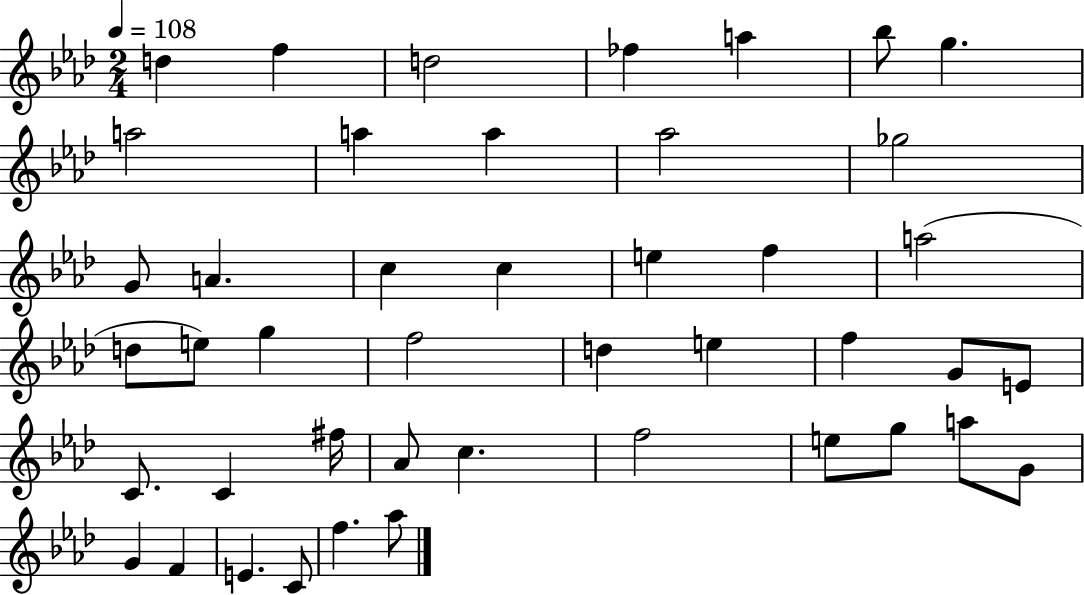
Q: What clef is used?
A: treble